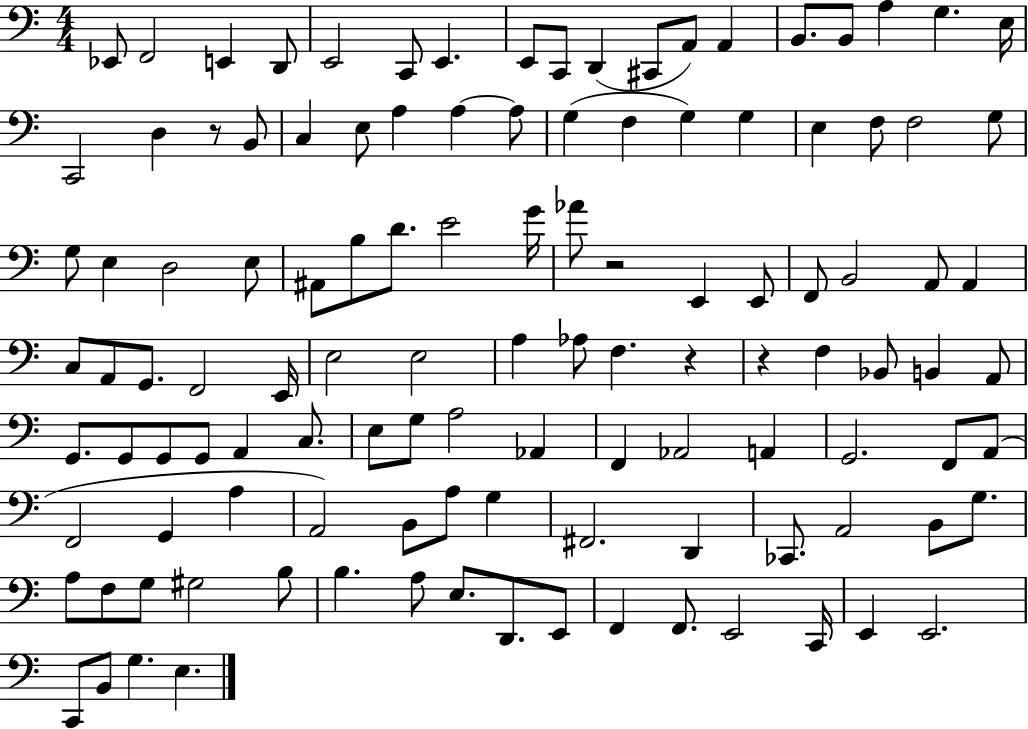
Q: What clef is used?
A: bass